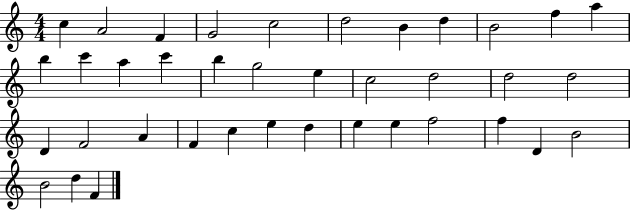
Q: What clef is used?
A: treble